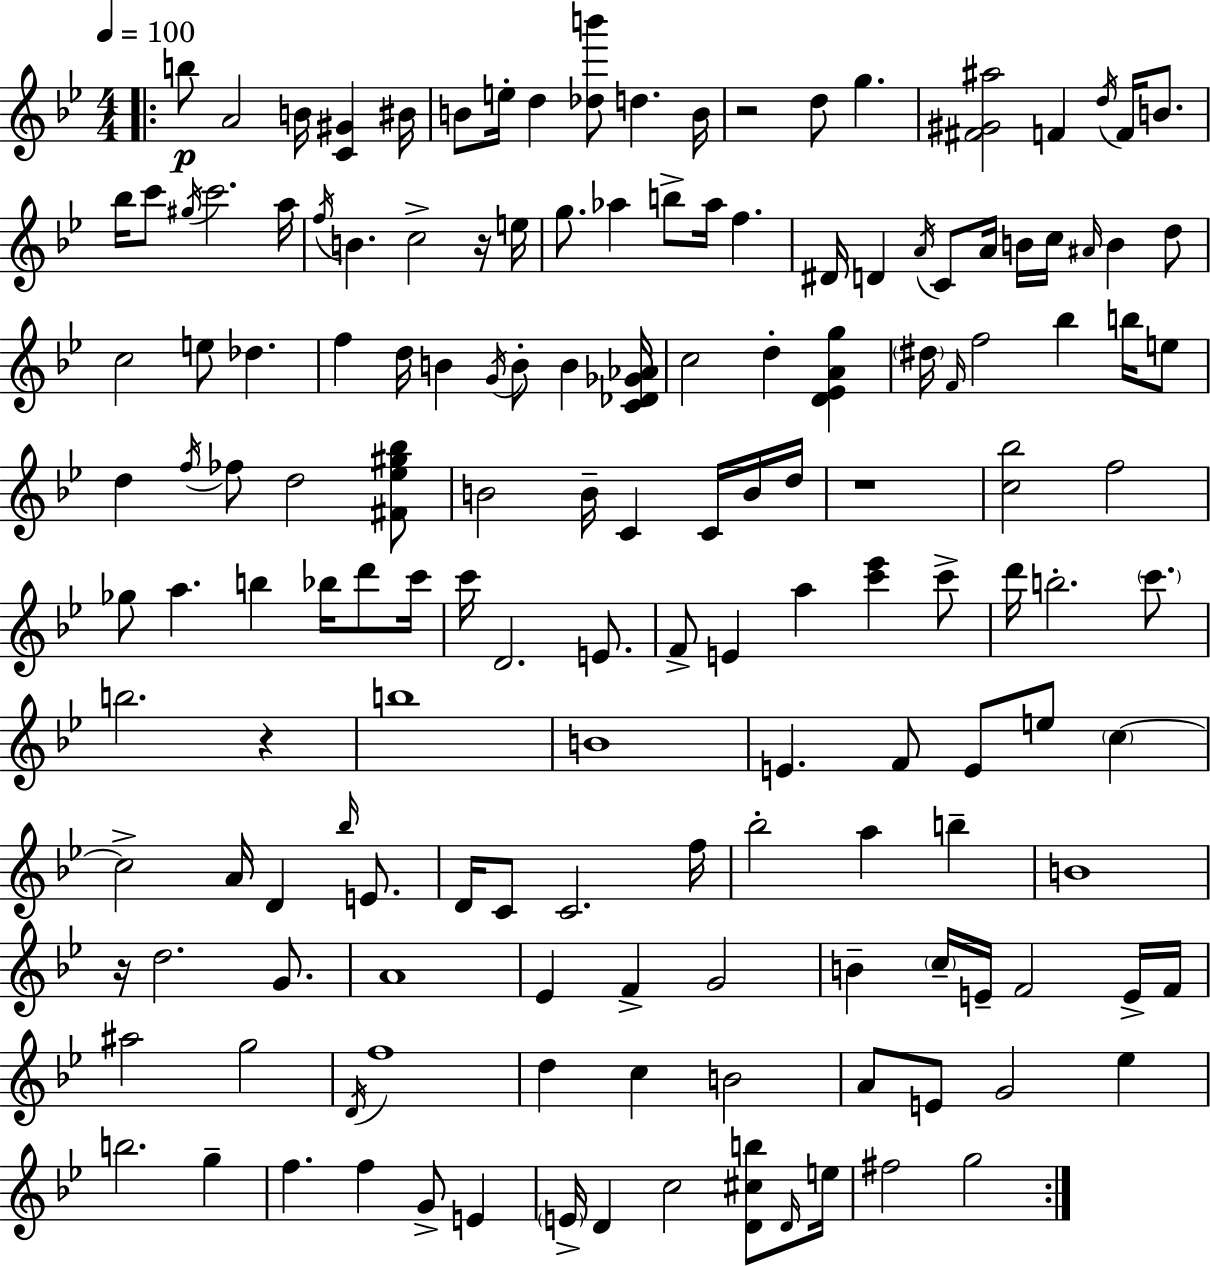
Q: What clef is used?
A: treble